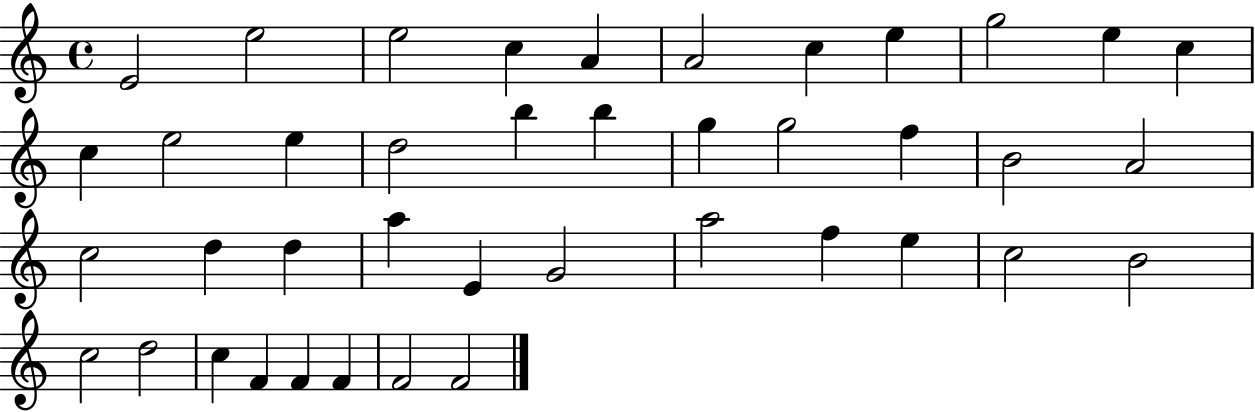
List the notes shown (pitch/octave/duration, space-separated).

E4/h E5/h E5/h C5/q A4/q A4/h C5/q E5/q G5/h E5/q C5/q C5/q E5/h E5/q D5/h B5/q B5/q G5/q G5/h F5/q B4/h A4/h C5/h D5/q D5/q A5/q E4/q G4/h A5/h F5/q E5/q C5/h B4/h C5/h D5/h C5/q F4/q F4/q F4/q F4/h F4/h